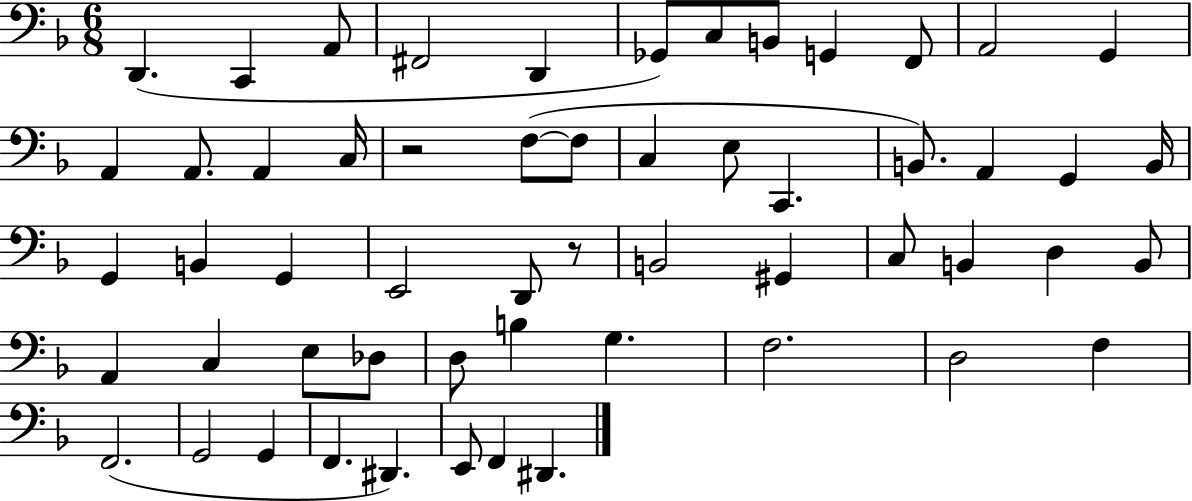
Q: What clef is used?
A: bass